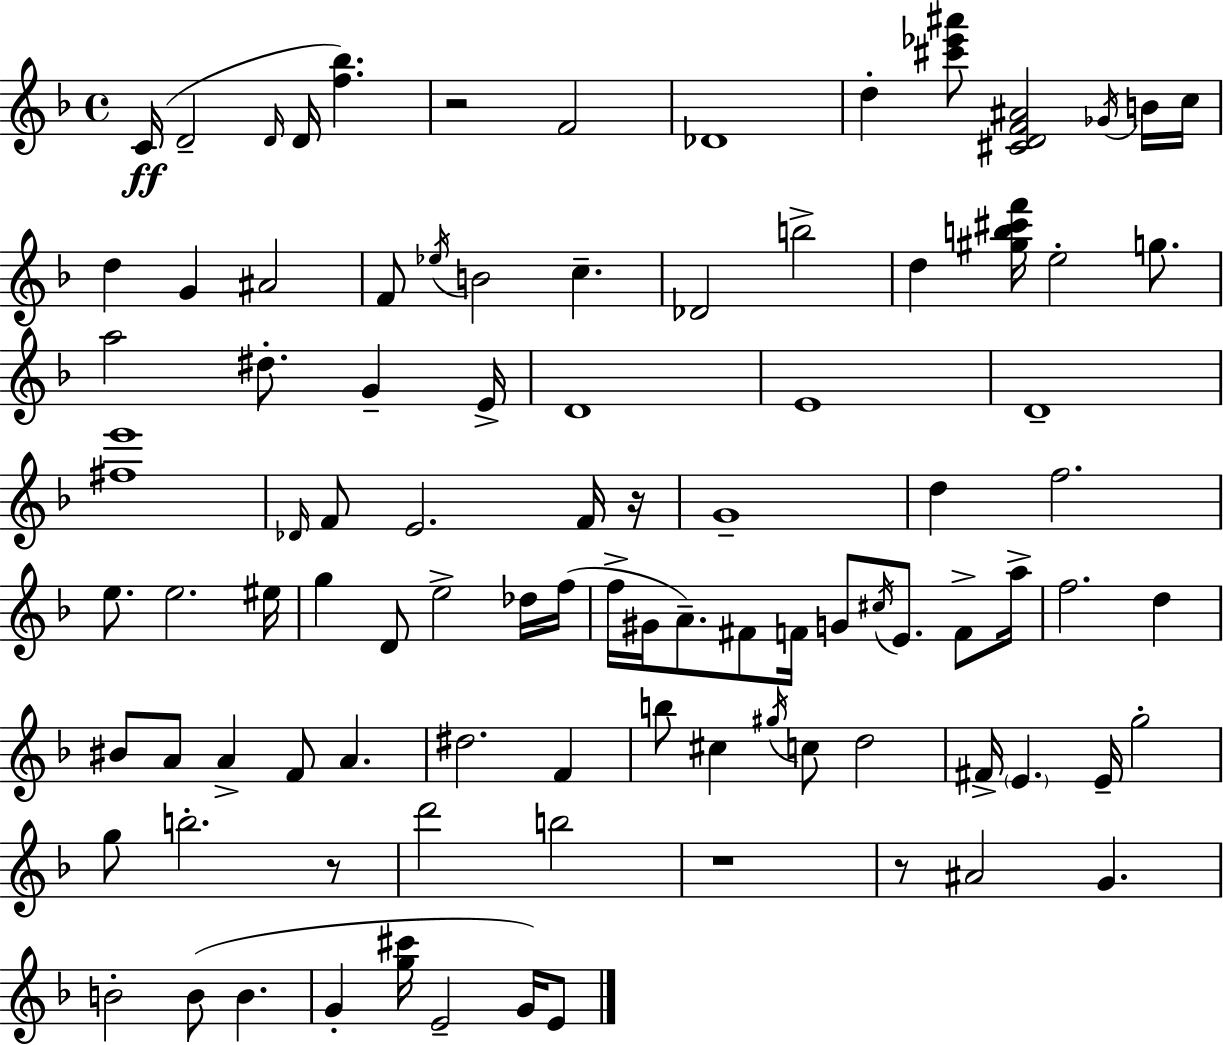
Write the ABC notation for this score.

X:1
T:
M:C
L:1/8
K:Dm
(!ff!C/2 !tenuto!D4 {D/2} D/2 [fb]3) | z4 F4 | _D8 | .d2 [^c'_e'^a'] [^CDF^A]4 {/_G/2} =B/2 =c/2 |
d2 G2 ^A4 | F {/_e/2} =B4 !tenuto!c3 | _D4 !accent!=b4 | d2 [^g=b^c'f']/2 .e4 =g3/2 |
a4 .^d3/2 !tenuto!G2 !accent!E/2 | D8 | E8 | !tenuto!D8 |
[^fe']8 | {_D/2} F E6 F/2 z/2 | !tenuto!G8 | d2 f6 |
e3/2 e6 ^e/2 | g2 D !accent!e4 _d/2 (f/2 | !accent!f/2 ^G/2 !tenuto!A3/2) ^F =F/2 =G {/^c/2} E3/2 !accent!=F !accent!a/2 | f6 d2 |
^B A !accent!A2 F A3 | ^d6 F2 | =b ^c2 {/^g/2} =c d4 | !accent!^F/2 E3 !tenuto!E/2 .g4 |
g .=b6 z | d'4 =b4 | z8 | z ^A4 G3 |
.=B4 (=B =B3 | .G2 [g^c']/2 !tenuto!E4 G/2) E |]